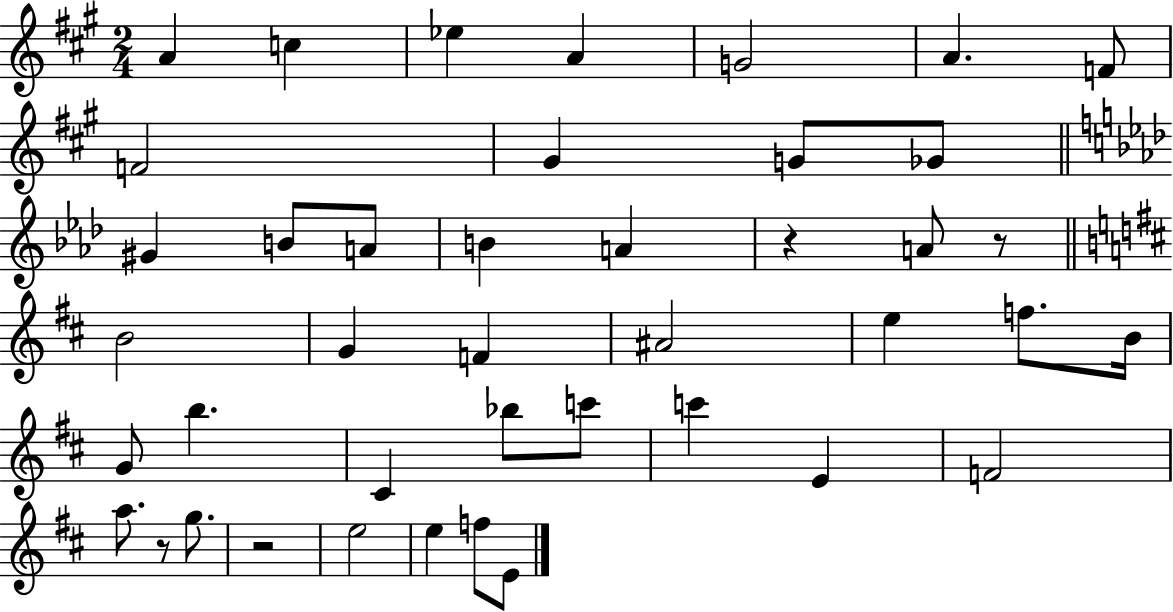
X:1
T:
M:2/4
L:1/8
K:A
A2 =c2 | _e2 A2 | =G4 | A3 =F |
=F4 | G2 =G _G ||
K:Ab
^G2 =B =A | =B2 =A2 | z2 =A z ||
K:D
B4 | G2 =F2 | ^A4 | e2 =f3/2 B/2 |
G b3 | C2 _b =c' | =c'2 E2 | =F4 |
a3/2 z g3/2 | z4 | e4 | e2 =f E |]